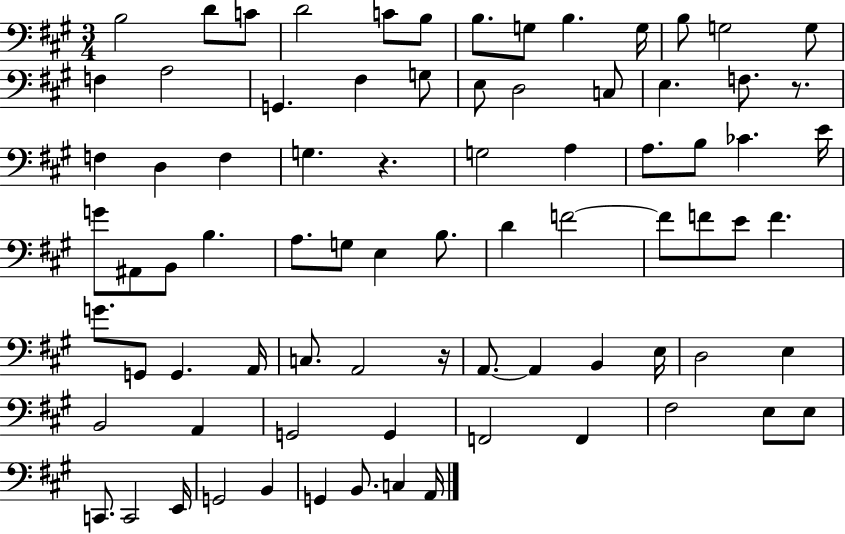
{
  \clef bass
  \numericTimeSignature
  \time 3/4
  \key a \major
  b2 d'8 c'8 | d'2 c'8 b8 | b8. g8 b4. g16 | b8 g2 g8 | \break f4 a2 | g,4. fis4 g8 | e8 d2 c8 | e4. f8. r8. | \break f4 d4 f4 | g4. r4. | g2 a4 | a8. b8 ces'4. e'16 | \break g'8 ais,8 b,8 b4. | a8. g8 e4 b8. | d'4 f'2~ | f'8 f'8 e'8 f'4. | \break g'8. g,8 g,4. a,16 | c8. a,2 r16 | a,8.~ a,4 b,4 e16 | d2 e4 | \break b,2 a,4 | g,2 g,4 | f,2 f,4 | fis2 e8 e8 | \break c,8. c,2 e,16 | g,2 b,4 | g,4 b,8. c4 a,16 | \bar "|."
}